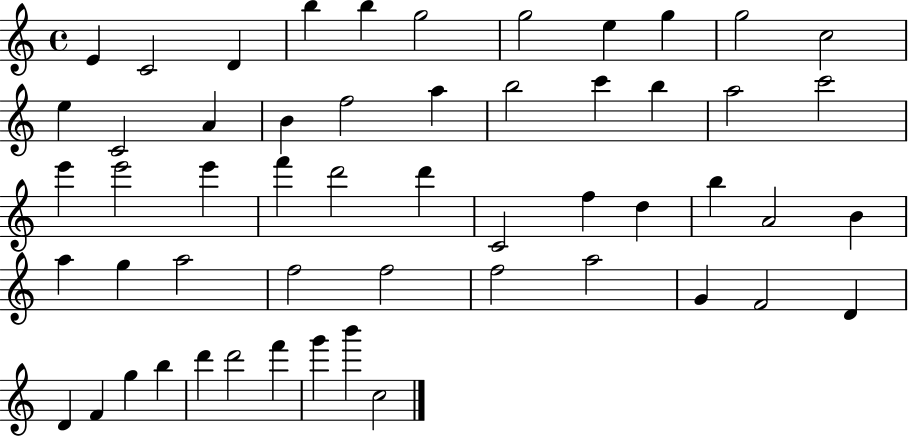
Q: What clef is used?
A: treble